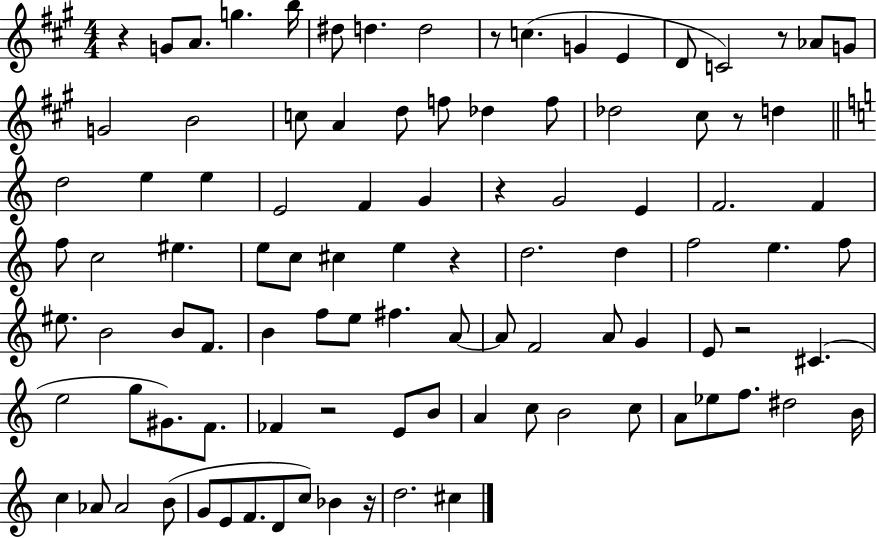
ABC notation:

X:1
T:
M:4/4
L:1/8
K:A
z2 =G A3/2 =g3 b/2 | ^d =d3 =d4 | z (=c3 =G2 E2 | D =C4) z _A =G |
=G4 B4 | =c A2 d =f _d2 =f | _d4 c z =d2 ||
K:C
d4 e2 e2 | E4 F2 G2 | z2 G4 E2 | F6 F2 |
f c4 ^e3 | e c ^c2 e2 z2 | d6 d2 | f4 e3 f |
^e3/2 B4 B F3/2 | B2 f e ^f3 A- | A F4 A G2 | E z4 (^C3 |
e4 g ^G3/2) F3/2 | _F2 z4 E B | A2 c B4 c | A _e f3/2 ^d4 B/2 |
c2 _A _A4 (B | G E F3/2 D c) _B2 z/2 | d6 ^c2 |]